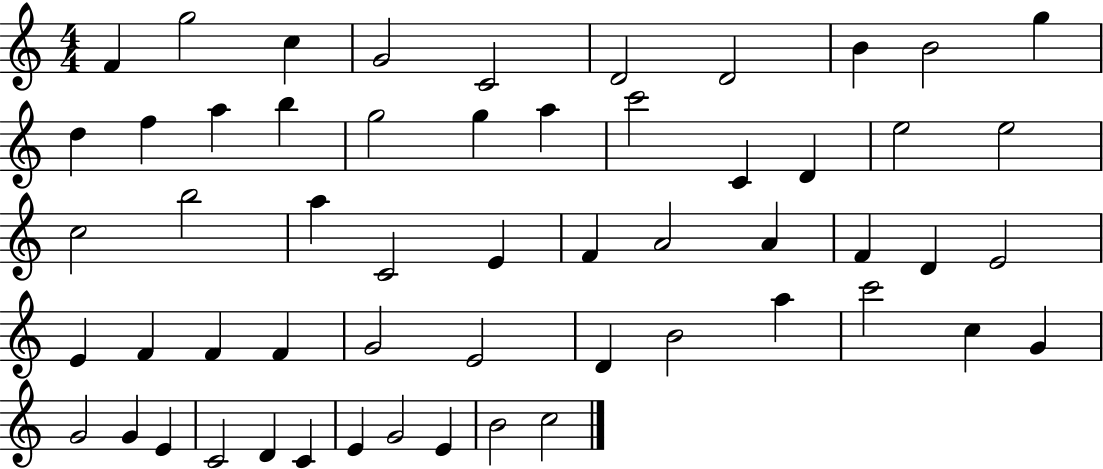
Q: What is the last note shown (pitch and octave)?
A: C5